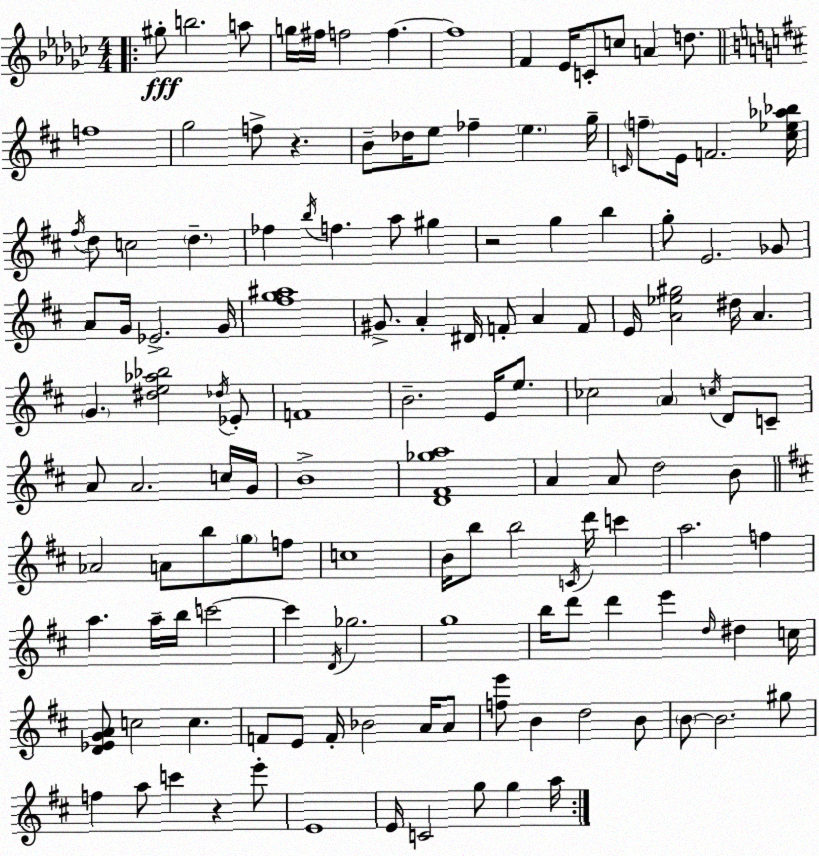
X:1
T:
M:4/4
L:1/8
K:Ebm
|: !fff!.^g =b6 =a | =g/2 ^f/2 =f4 =f3- | f8 | F2 E/2 .=C =c =A2 =d3/2 ||
K:D
=f8 | g4 !accent!=f z3 | !tenuto!B _d/2 e !tenuto!_f2 e3 !tenuto!g/2 | {=C/2} !tenuto!=f E/2 =F6 [^c_e_a_b]/2 |
{/f/2} d =c4 !tenuto!d3 | _f2 {/b/2} =f3 a ^g2 | z4 g2 b2 | .g E6 _G |
A G/2 !accent!_E6 G/2 | [fg^a]8 | !accent!^G3/2 .A2 ^D/2 .=F A2 =F | E/2 [A_e^g]4 ^d/2 A3 |
G3 [^de_a_b]4 {/_d/2} ._E | =F8 | !tenuto!B6 E/2 e3/2 | _c4 A2 {/=c/2} D !tenuto!=C |
A A6 =c/2 G/2 | !accent!B8 | [DF_ga]8 | A2 A d4 B ||
K:D
_A4 =A b g =f | =c8 | B/2 b b4 {/=C/2} d'/2 =c'2 | a6 =f2 |
a3 !tenuto!a/2 b/2 =c'4- | =c'2 {/D/2} _g6 | g8 | b/2 d' d'2 e'2 {d/2} ^d2 =c/2 |
[D_EGA] =c4 =c3 | =F E .=F/2 _B4 A/2 A | [=fe'] B2 d4 B | B- B6 ^g |
=f2 a =c'2 z2 .e' | E8 | E/2 =C4 g g2 a/2 :|